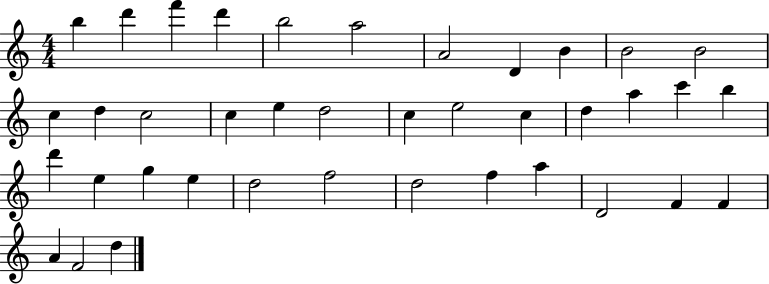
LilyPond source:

{
  \clef treble
  \numericTimeSignature
  \time 4/4
  \key c \major
  b''4 d'''4 f'''4 d'''4 | b''2 a''2 | a'2 d'4 b'4 | b'2 b'2 | \break c''4 d''4 c''2 | c''4 e''4 d''2 | c''4 e''2 c''4 | d''4 a''4 c'''4 b''4 | \break d'''4 e''4 g''4 e''4 | d''2 f''2 | d''2 f''4 a''4 | d'2 f'4 f'4 | \break a'4 f'2 d''4 | \bar "|."
}